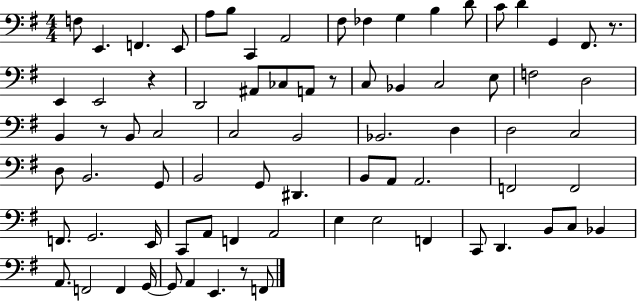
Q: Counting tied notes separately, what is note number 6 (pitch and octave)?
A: B3